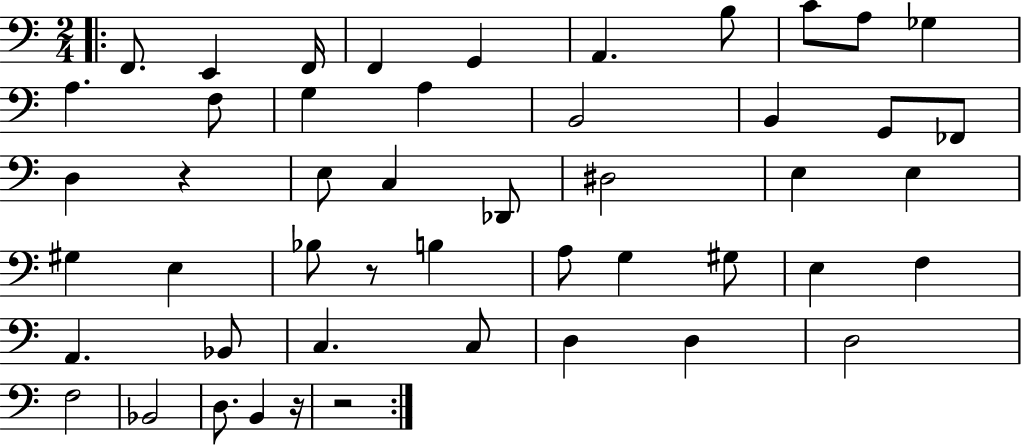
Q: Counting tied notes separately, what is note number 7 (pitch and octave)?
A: B3